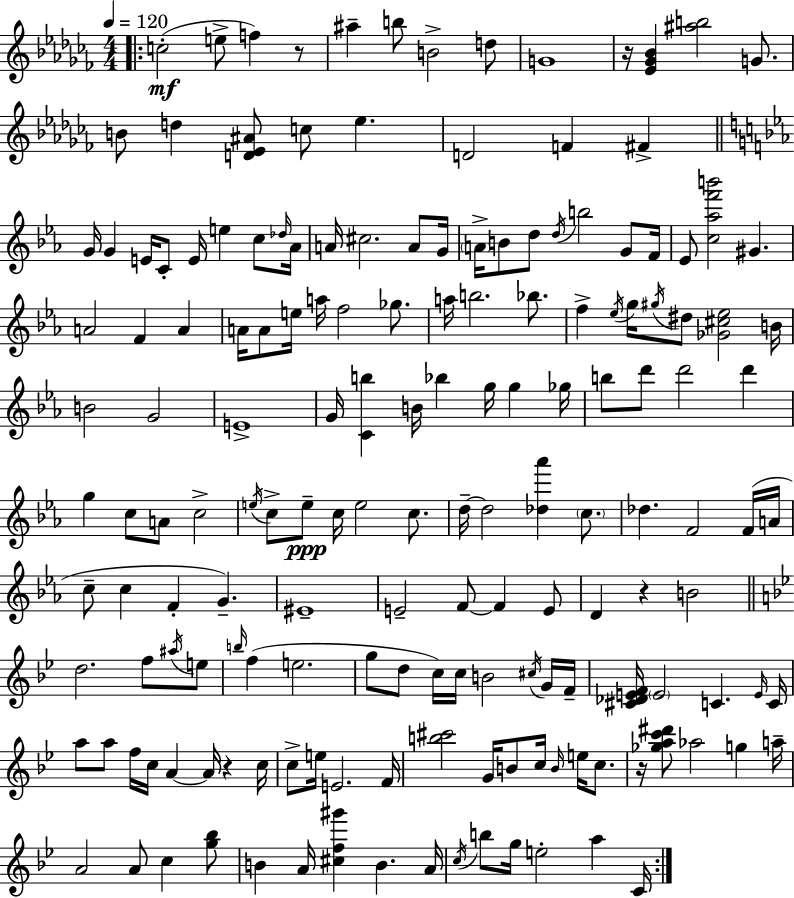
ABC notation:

X:1
T:
M:4/4
L:1/8
Q:1/4=120
K:Abm
|: (!mf!.=c4 !accent!=e =f2) z | !tenuto!^a2 =b !accent!=B4 =d | =G8 | z/2 [EGB]2 [^a=b]4 =G3/2 |
=B =d2 [=DE^A] =c e3 | =D4 =F2 !accent!^F2 ||
K:Eb
G/2 G2 =E/2 .C =E/2 =e2 c {_d/2} A/2 | =A/2 ^c6 =A G/2 | !accent!=A/2 =B d {/d/2} =b4 G F/2 | E [caf'=b']4 ^G3 |
=A4 F2 =A2 | =A/2 =A =e/2 =a/2 f4 _g3/2 | =a/2 =b6 _b3/2 | !accent!f2 {/e/2} g/2 {/^g/2} ^d [_G^ce]4 =B/2 |
=B4 G4 | !accent!=E8 | G/2 [C=b]2 =B/2 _b2 g/2 g2 _g/2 | =b d' d'4 d'2 |
g2 c =A !accent!c4 | {/=e/2} !accent!c !ppp!!tenuto!=e c/2 =e4 c3/2 | !tenuto!d/2- d4 [_da']2 c3/2 | _d3 F4 (F/2 =A/2 |
!tenuto!c c2 .F2 !tenuto!G3) | !tenuto!^E8 | !tenuto!=E4 F- F2 =E | D2 z2 =B4 ||
K:Gm
d6 f {/^a/2} =e | {=b/2} (f2 =e6 | g d c/2) c/2 =B4 {/^c/2} G/2 !tenuto!F/2 | [^C_D=EF]/2 =E4 =C3 {=E/2} =C/2 |
a a f/2 c/2 A2- A/2 z2 c/2 | !accent!c =e/2 =E6 F/2 | [=b^c']4 G/2 =B =c/2 {=B/2} =e/2 =c3/2 | z/2 [_gac'^d'] _a4 =g2 !tenuto!=a/2 |
A4 A c2 [gb] | =B2 A/2 [^cf^g']2 =B3 A/2 | {/c/2} =b g/2 .=e4 a2 C/2 :|